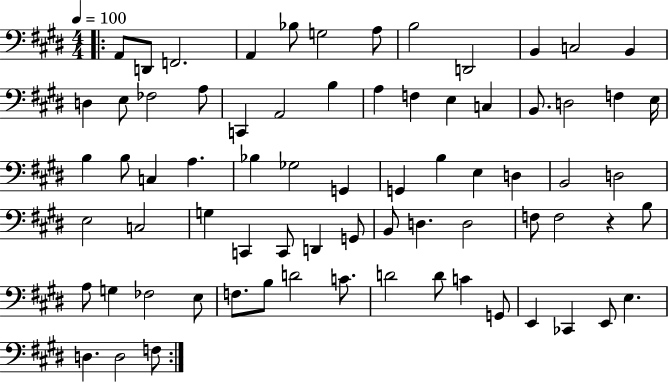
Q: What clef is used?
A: bass